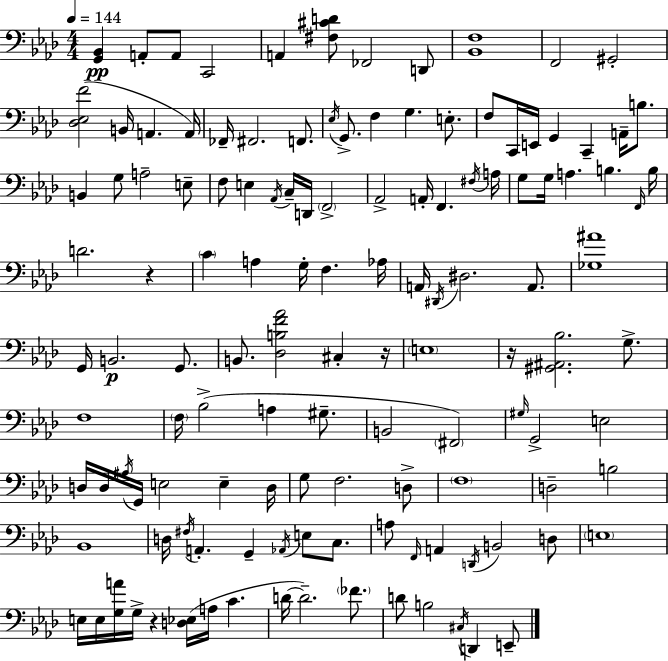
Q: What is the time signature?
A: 4/4